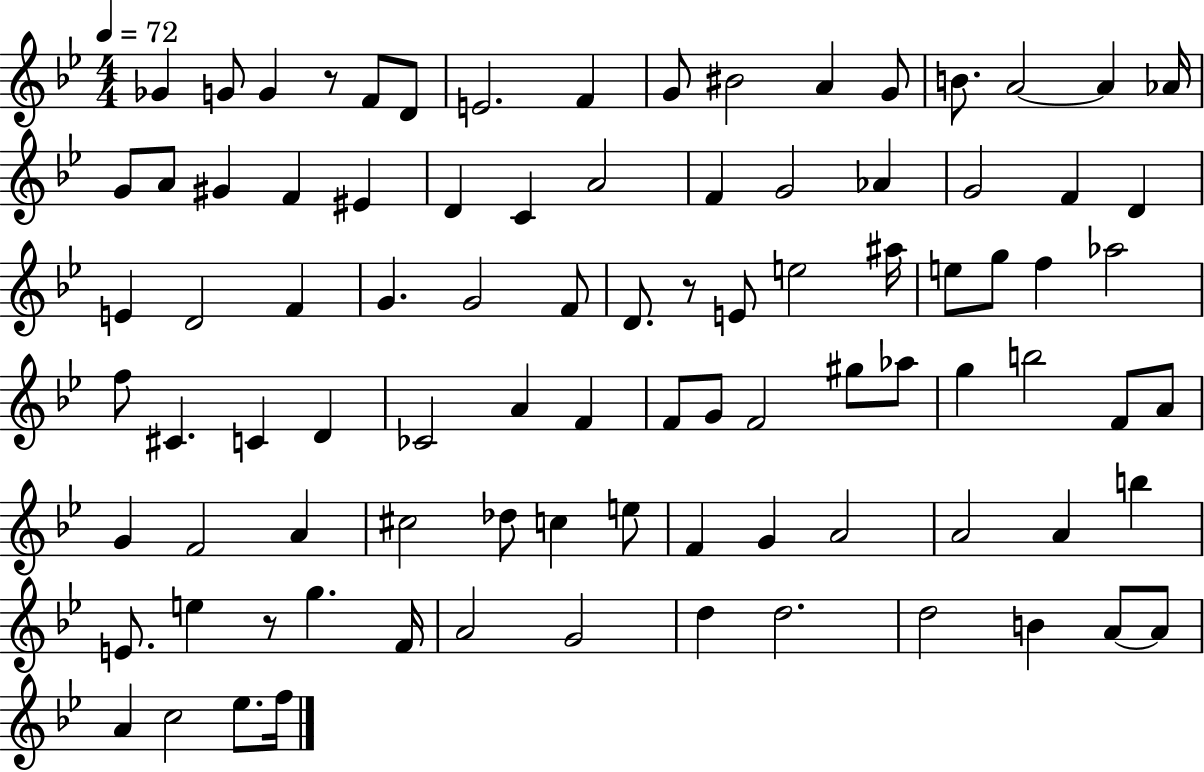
X:1
T:
M:4/4
L:1/8
Q:1/4=72
K:Bb
_G2 =G =G2 z F D | =E6 F2 | G ^B4 A2 G | =B3/2 A4- A2 _A/2 |
G A ^G2 F2 ^E2 | D2 C2 A4 | F2 G4 _A2 | G4 F2 D2 |
=E2 D4 F2 | G3 G4 F | D3/2 z =E =e4 ^a/2 | =e g f2 _a4 |
f ^C3 =C2 D2 | _C4 A2 F2 | F G F4 ^g _a | g2 =b4 F A |
G2 F4 A2 | ^c4 _d =c2 =e | F2 G2 A4 | A4 A2 =b2 |
=E3/2 =e2 z g3 F/2 | A4 G4 | d2 d6 | d4 =B2 A- A |
A2 c4 e3/2 f/2 |]